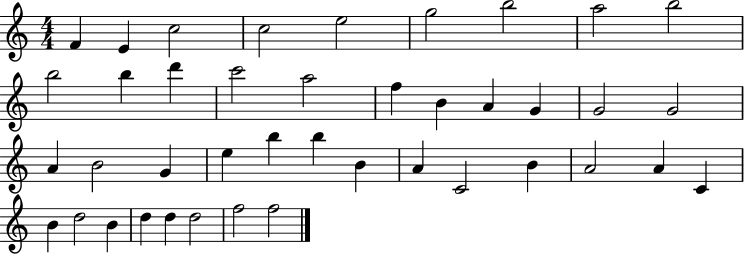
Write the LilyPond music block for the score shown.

{
  \clef treble
  \numericTimeSignature
  \time 4/4
  \key c \major
  f'4 e'4 c''2 | c''2 e''2 | g''2 b''2 | a''2 b''2 | \break b''2 b''4 d'''4 | c'''2 a''2 | f''4 b'4 a'4 g'4 | g'2 g'2 | \break a'4 b'2 g'4 | e''4 b''4 b''4 b'4 | a'4 c'2 b'4 | a'2 a'4 c'4 | \break b'4 d''2 b'4 | d''4 d''4 d''2 | f''2 f''2 | \bar "|."
}